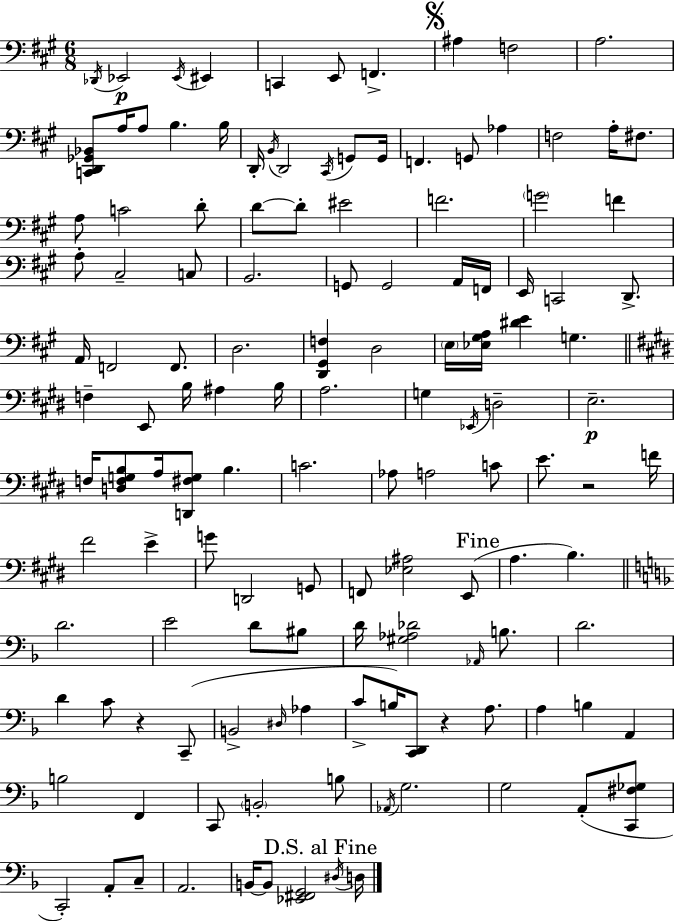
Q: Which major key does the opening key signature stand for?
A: A major